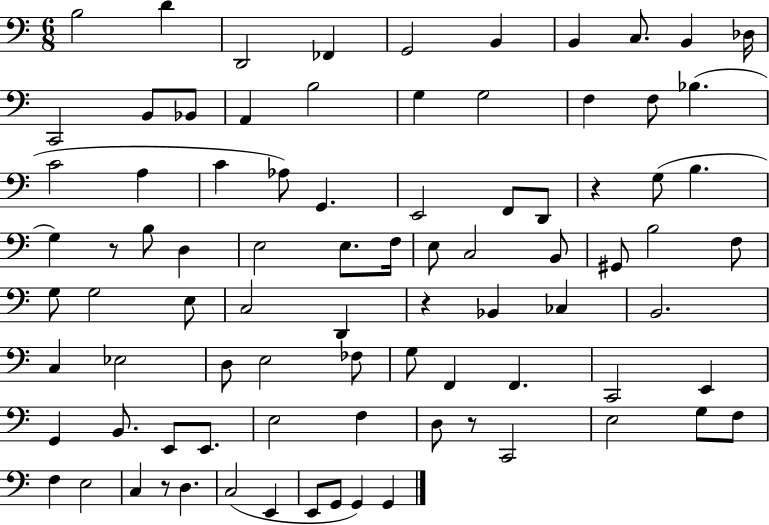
X:1
T:
M:6/8
L:1/8
K:C clef=bass
B,4 D2 | D,,4 _F,,2 | G,,4 B,,2 | B,,2 C,3/2 B,,2 _D,/2 |
C,,4 B,, _B,, | A,,2 B,4 | G,2 G,4 | F,2 F, (_B,3 |
C4 A,2 | C2 _A,) G,,3 | E,,4 F,, D,, | z2 (G, B,3 |
G,2) z B, D,2 | E,4 E,3/2 F,/2 | E, C,4 B,, | ^G,, B,4 F, |
G, G,4 E, | C,4 D,,2 | z2 _B,,2 _C,2 | B,,6 |
C,2 _E,4 | D, E,4 _F, | G, F,,2 F,,3 | C,,4 E,,2 |
G,,2 B,,3/2 E,, E,,3/2 | E,4 F,2 | D, z C,,4 | E,4 G, F, |
F,2 E,4 | C,2 z D,3 | (C,4 E,,2 | E,, G,, G,,2) G,,2 |]